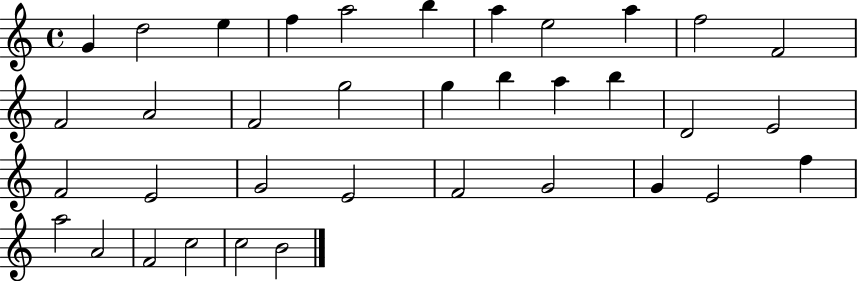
X:1
T:
M:C
L:1/8
K:C
G2 d4 e2 | f2 a4 b2 | a2 e4 a2 | f4 F4 |
F4 A4 | F4 g4 | g2 b2 a2 b2 | D4 E4 |
F4 E4 | G4 E4 | F4 G4 | G2 E4 f2 |
a4 A4 | F4 c4 | c4 B4 |]